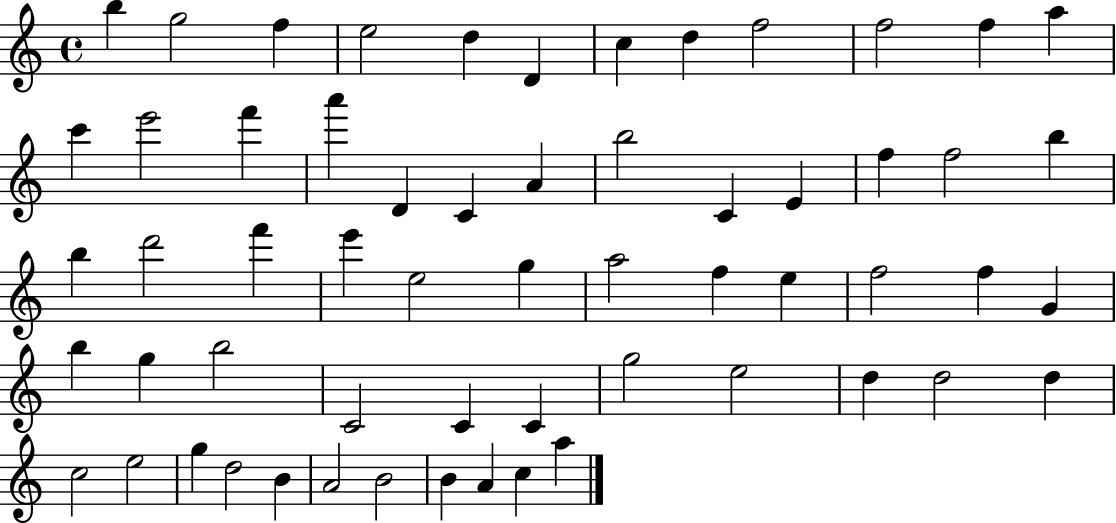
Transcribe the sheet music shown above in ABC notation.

X:1
T:
M:C
L:1/8
K:C
b2 g4 f2 | e4 d2 D2 | c2 d2 f4 | f4 f2 a2 |
c'2 e'4 f'2 | a'2 D2 C2 A2 | b4 C2 E2 | f2 f4 b2 |
b2 d'4 f'2 | e'2 e4 g2 | a4 f2 e2 | f4 f2 G2 |
b2 g2 b4 | C4 C2 C2 | g4 e4 | d2 d4 d2 |
c4 e4 | g2 d4 B2 | A4 B4 | B2 A2 c2 a2 |]